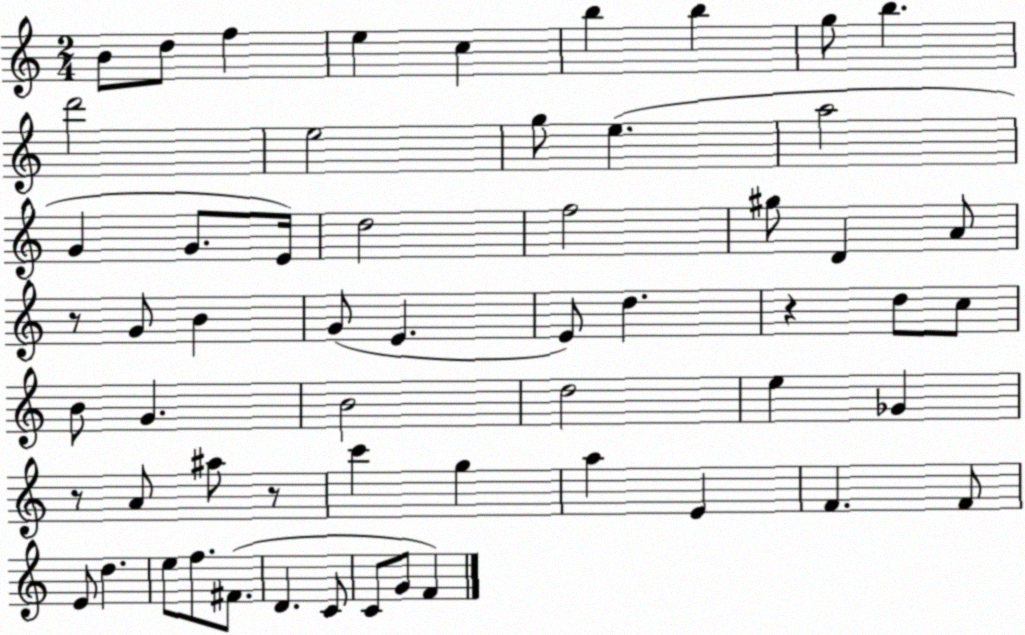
X:1
T:
M:2/4
L:1/8
K:C
B d f2 | e2 c2 | b2 b2 | g b3 |
d'4 | e4 | g (e3 | a4 |
G2 G3/2 E/2) | d4 | f4 | ^g D2 A |
z G B2 | (G E3 | E) d3 | z2 d c |
B G3 | B4 | d4 | e2 _G2 |
z A ^a z | c'2 g2 | a2 E2 | F3 F |
E d3 | e f3/2 (^F3/2 | D3 C | C G F2) |]